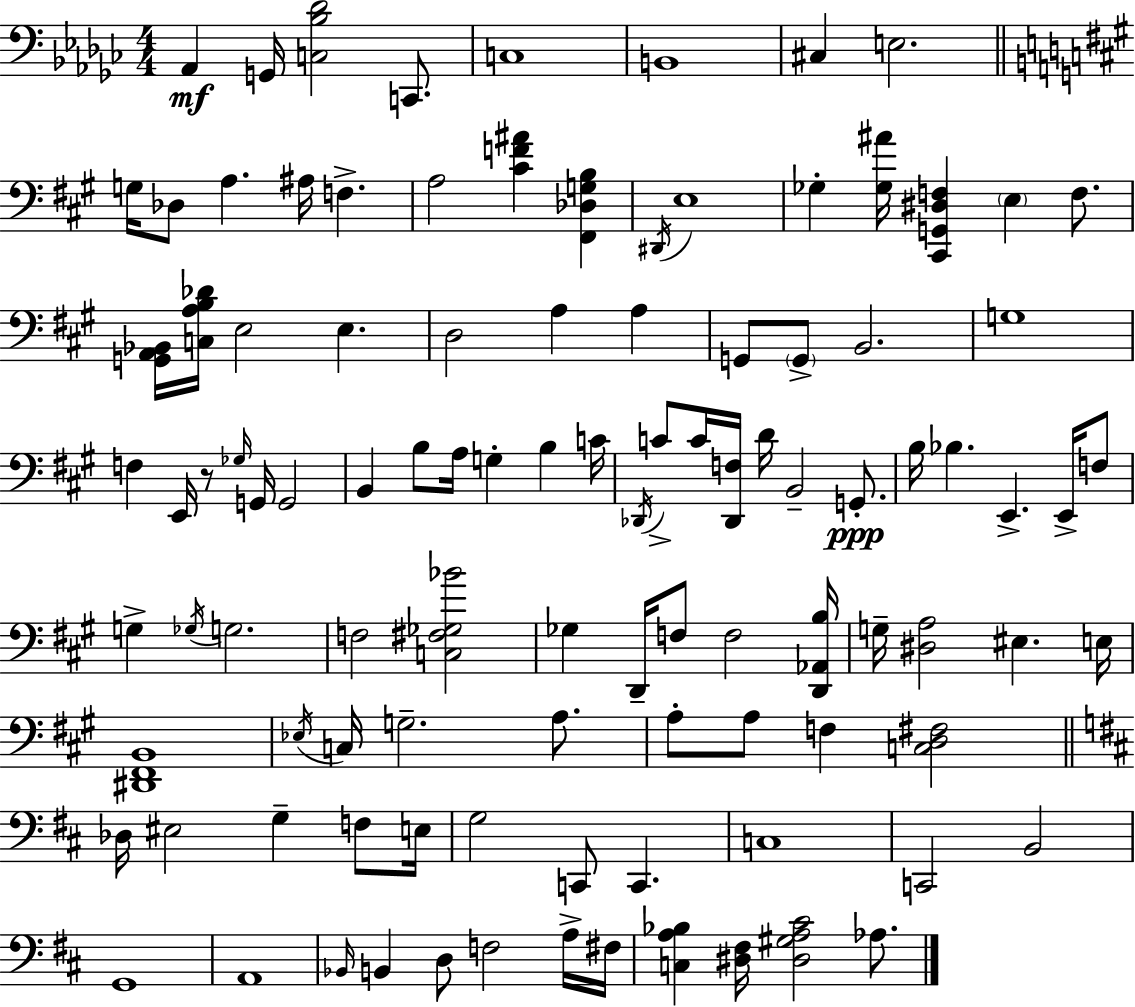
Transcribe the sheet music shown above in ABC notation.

X:1
T:
M:4/4
L:1/8
K:Ebm clef=bass
!mf!A,,2 =G,,/2 [=C,B,D]4 =C,,3/2 | =C,8 | =B,,8 | ^C,2 =E,6 ||
K:A clef=bass
=G,/2 _D, A,3 ^A,/2 !accent!=F,3 | A,4 [C=F^A]2 [^F,,_D,=G,B,]2 | {/^D,,/2} E,8 | ._G,2 [_G,^A]/2 [C,,=G,,^D,=F,]2 E,2 =F,3/2 |
[=G,,A,,_B,,]/2 [=C,A,=B,_D]/2 E,4 E,3 | D,4 A,2 A,2 | =G,, !accent!=G,, B,,6 | =G,8 |
=F,2 E,,/2 z {_G,/2} =G,,/2 =G,,4 | B,,2 B, A,/2 .=G,2 B,2 =C/2 | {/_D,,/2} !accent!=C =C/2 [_D,,=F,]/2 =D/2 !tenuto!B,,4 !ppp!.=G,,3/2 | B,/2 _B,3 !accent!E,,3 !accent!E,,/2 =F, |
!accent!=G,2 {/_G,/2} =G,6 | =F,4 [=C,^F,_G,_B]4 | _G,2 !tenuto!D,,/2 =F, =F,4 [D,,_A,,B,]/2 | !tenuto!=G,/2 [^D,A,]4 ^E,3 =E,/2 |
[^D,,F,,B,,]8 | {/_E,/2} =C,/2 !tenuto!=G,6 A,3/2 | .A, A, =F,2 [=C,D,^F,]4 ||
K:Bm clef=bass
_D,/2 ^E,4 !tenuto!G,2 =F, =E,/2 | G,4 =C,, =C,,3 | =C,8 | =C,,4 B,,4 |
G,,8 | A,,8 | {_B,,/2} =B,,2 D, =F,4 !accent!A,/2 ^F,/2 | [=C,A,_B,]2 [^D,F,]/2 [^D,^G,A,^C]4 _A,3/2 |]